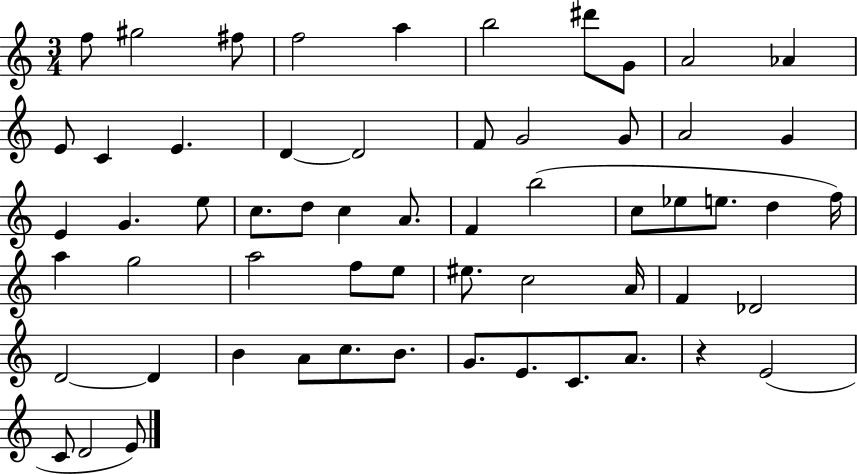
{
  \clef treble
  \numericTimeSignature
  \time 3/4
  \key c \major
  f''8 gis''2 fis''8 | f''2 a''4 | b''2 dis'''8 g'8 | a'2 aes'4 | \break e'8 c'4 e'4. | d'4~ d'2 | f'8 g'2 g'8 | a'2 g'4 | \break e'4 g'4. e''8 | c''8. d''8 c''4 a'8. | f'4 b''2( | c''8 ees''8 e''8. d''4 f''16) | \break a''4 g''2 | a''2 f''8 e''8 | eis''8. c''2 a'16 | f'4 des'2 | \break d'2~ d'4 | b'4 a'8 c''8. b'8. | g'8. e'8. c'8. a'8. | r4 e'2( | \break c'8 d'2 e'8) | \bar "|."
}